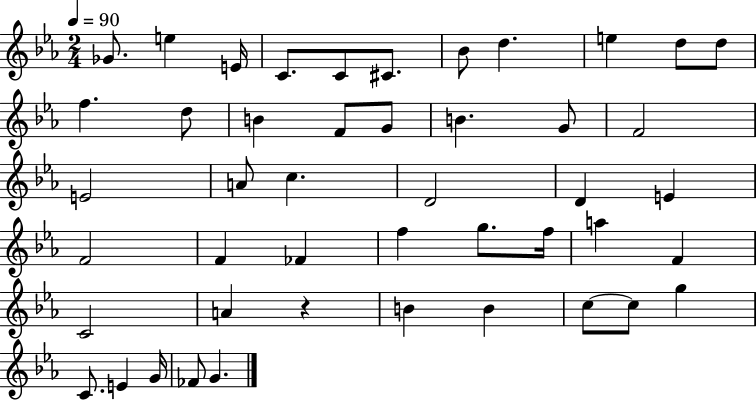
Gb4/e. E5/q E4/s C4/e. C4/e C#4/e. Bb4/e D5/q. E5/q D5/e D5/e F5/q. D5/e B4/q F4/e G4/e B4/q. G4/e F4/h E4/h A4/e C5/q. D4/h D4/q E4/q F4/h F4/q Fb4/q F5/q G5/e. F5/s A5/q F4/q C4/h A4/q R/q B4/q B4/q C5/e C5/e G5/q C4/e. E4/q G4/s Fb4/e G4/q.